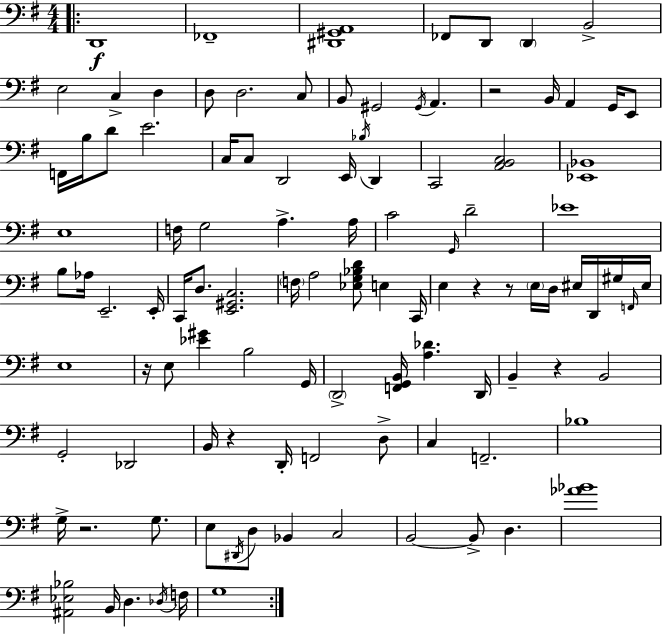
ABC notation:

X:1
T:
M:4/4
L:1/8
K:G clef=bass
|: !f!D,,8 | !tenuto!_F,,8 | [^D,,^G,,A,,]8 | _F,, D,, D,,2 !accent!B,,4 |
E,4 !accent!C,2 D,2 | D, D,6 C, | B,, ^G,,4 {/^G,,/2} A,,3 | z4 B,,/2 A,,2 G,,/2 E,, |
=F,,/2 B,/2 D E6 | C,/2 C, D,,4 E,,/2 {/_B,/2} D,,2 | C,,4 [A,,B,,C,]4 | [_E,,_B,,]8 |
E,8 | =F,/2 G,4 !accent!A,3 A,/2 | C4 {G,,/2} !tenuto!D4 | _E8 |
B, _A,/2 !tenuto!E,,6 .E,,/2 | C,,/2 D,3/2 [E,,^G,,C,]6 | =F,/2 A,4 [_E,G,_B,D] =E,2 C,,/2 | E,2 z2 z E,/2 D,/2 ^E,/2 D,,/2 ^G,/2 {=F,,/2} ^E,/2 |
E,8 | z/2 E, [_E^G]2 B,4 =G,,/2 | !accent!D,,4 [=F,,G,,B,,]/2 [A,_D]3 =D,,/2 | !tenuto!B,,2 z2 B,,4 |
.G,,4 _D,,4 | B,,/2 z2 .D,,/2 =F,,4 !accent!D, | C,2 !tenuto!=F,,6 | _B,8 |
!accent!G,/2 z6 G,3/2 | E, {/^D,,/2} =D, _B,,2 C,4 | B,,4- !accent!B,, D,3 | [_A_B]8 |
[^A,,_E,_B,]4 =B,,/2 D,3 {/_D,/2} =F,/2 | G,8 :|